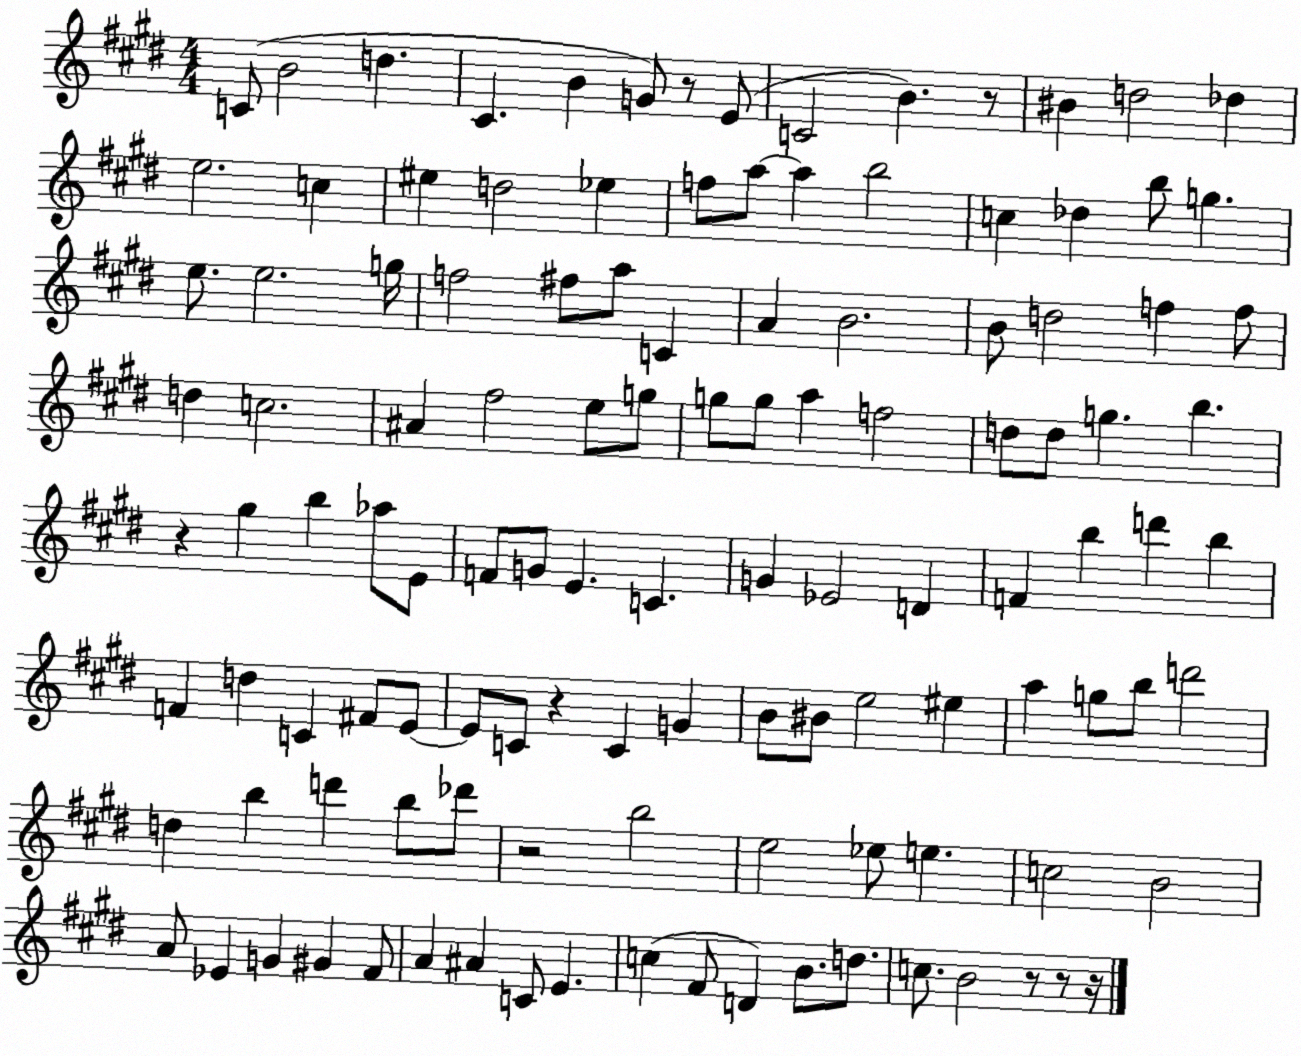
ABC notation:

X:1
T:
M:4/4
L:1/8
K:E
(=C B4 =d3 | C3 B2 =G) z (E | =C4 B3) z | ^B2 =d4 _d2 |
e6 =c2 | ^e2 =d4 _e2 | =f a- a2 b4 | =c2 _d2 b =g3 |
e3/2 e6 =g/2 | =f4 ^f a =C2 | A2 B6 | B =d4 =f2 =f |
=d2 =c6 | ^A2 f4 e =g | =g =g a2 =f4 | =d =d =g3 b3 |
z2 g2 b2 _a E | =F =G E3 =C3 | =G2 _E4 =D2 | =F2 b2 =d'2 b2 |
=F2 =d2 =C2 ^F E- | E =C z2 =C2 =G2 | B ^B e4 ^e2 | a2 =g b =d'4 |
=d2 b2 =d'2 b _d' | z4 b4 | e4 _e =e3 | =c4 B4 |
A _E2 =G2 ^G2 F | A2 ^A2 =C E3 | (=c2 F =D2) B3/2 =d3/2 | =c3/2 B4 z z z/2 |]